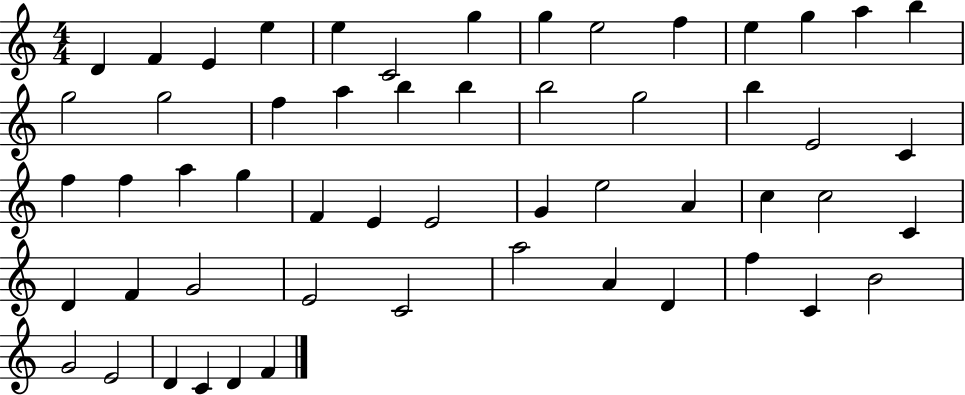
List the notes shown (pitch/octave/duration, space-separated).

D4/q F4/q E4/q E5/q E5/q C4/h G5/q G5/q E5/h F5/q E5/q G5/q A5/q B5/q G5/h G5/h F5/q A5/q B5/q B5/q B5/h G5/h B5/q E4/h C4/q F5/q F5/q A5/q G5/q F4/q E4/q E4/h G4/q E5/h A4/q C5/q C5/h C4/q D4/q F4/q G4/h E4/h C4/h A5/h A4/q D4/q F5/q C4/q B4/h G4/h E4/h D4/q C4/q D4/q F4/q